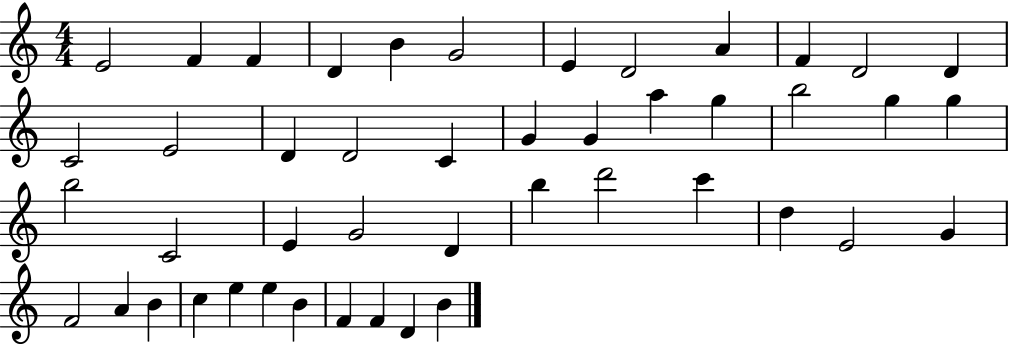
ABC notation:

X:1
T:
M:4/4
L:1/8
K:C
E4 F2 F2 | D2 B2 G4 | E2 D4 A2 | F2 D4 D2 |
C4 E4 | D2 D4 C2 | G2 G2 a2 g2 | b4 g2 g2 |
b4 C4 | E2 G4 D2 | b2 d'4 c'2 | d2 E4 G2 |
F4 A2 B2 | c2 e2 e2 B2 | F2 F2 D2 B2 |]